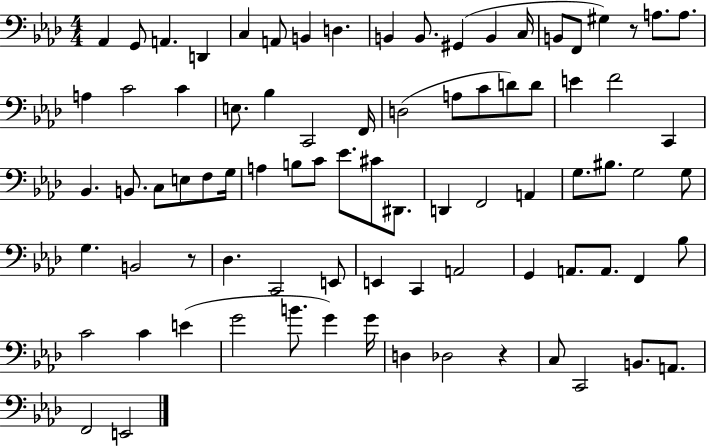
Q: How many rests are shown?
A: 3